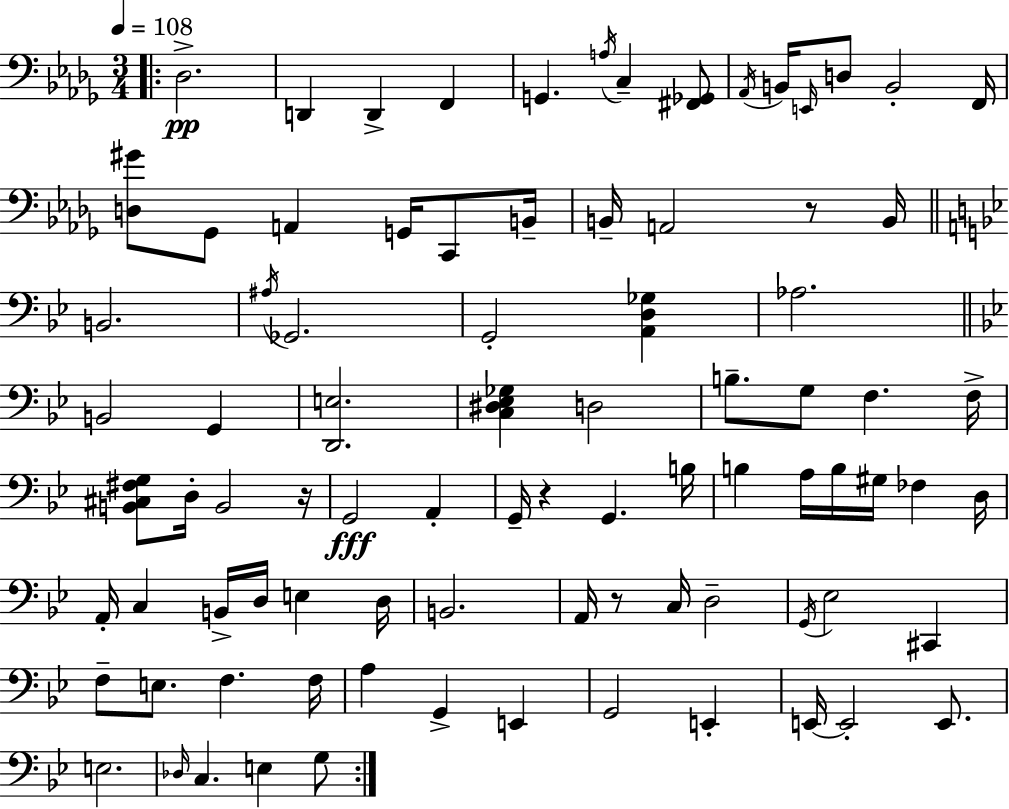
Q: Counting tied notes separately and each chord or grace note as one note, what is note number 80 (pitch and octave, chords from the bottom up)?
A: C3